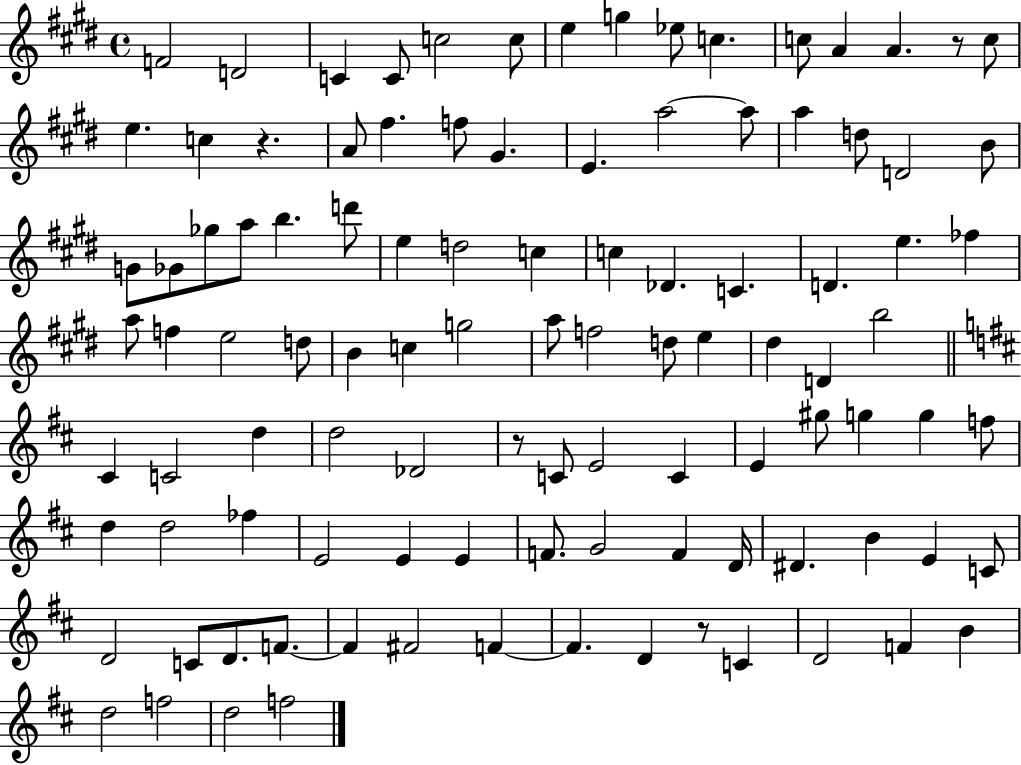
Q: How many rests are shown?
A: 4